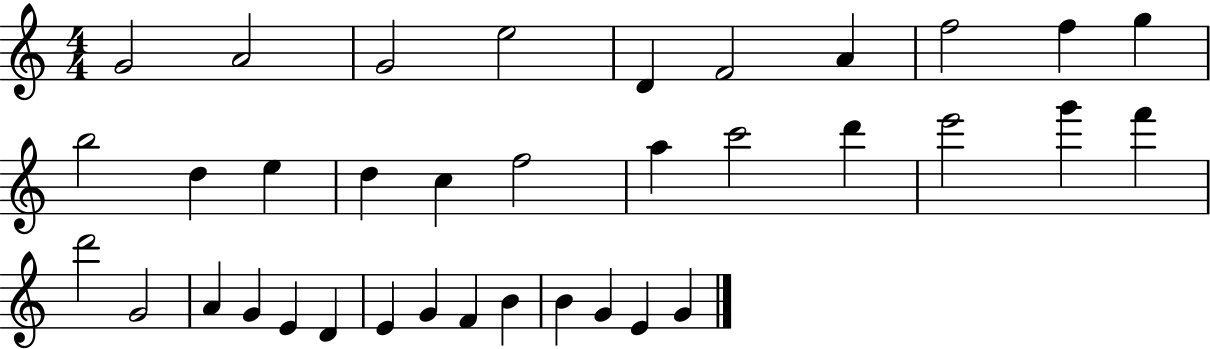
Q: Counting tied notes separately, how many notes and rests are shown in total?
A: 36